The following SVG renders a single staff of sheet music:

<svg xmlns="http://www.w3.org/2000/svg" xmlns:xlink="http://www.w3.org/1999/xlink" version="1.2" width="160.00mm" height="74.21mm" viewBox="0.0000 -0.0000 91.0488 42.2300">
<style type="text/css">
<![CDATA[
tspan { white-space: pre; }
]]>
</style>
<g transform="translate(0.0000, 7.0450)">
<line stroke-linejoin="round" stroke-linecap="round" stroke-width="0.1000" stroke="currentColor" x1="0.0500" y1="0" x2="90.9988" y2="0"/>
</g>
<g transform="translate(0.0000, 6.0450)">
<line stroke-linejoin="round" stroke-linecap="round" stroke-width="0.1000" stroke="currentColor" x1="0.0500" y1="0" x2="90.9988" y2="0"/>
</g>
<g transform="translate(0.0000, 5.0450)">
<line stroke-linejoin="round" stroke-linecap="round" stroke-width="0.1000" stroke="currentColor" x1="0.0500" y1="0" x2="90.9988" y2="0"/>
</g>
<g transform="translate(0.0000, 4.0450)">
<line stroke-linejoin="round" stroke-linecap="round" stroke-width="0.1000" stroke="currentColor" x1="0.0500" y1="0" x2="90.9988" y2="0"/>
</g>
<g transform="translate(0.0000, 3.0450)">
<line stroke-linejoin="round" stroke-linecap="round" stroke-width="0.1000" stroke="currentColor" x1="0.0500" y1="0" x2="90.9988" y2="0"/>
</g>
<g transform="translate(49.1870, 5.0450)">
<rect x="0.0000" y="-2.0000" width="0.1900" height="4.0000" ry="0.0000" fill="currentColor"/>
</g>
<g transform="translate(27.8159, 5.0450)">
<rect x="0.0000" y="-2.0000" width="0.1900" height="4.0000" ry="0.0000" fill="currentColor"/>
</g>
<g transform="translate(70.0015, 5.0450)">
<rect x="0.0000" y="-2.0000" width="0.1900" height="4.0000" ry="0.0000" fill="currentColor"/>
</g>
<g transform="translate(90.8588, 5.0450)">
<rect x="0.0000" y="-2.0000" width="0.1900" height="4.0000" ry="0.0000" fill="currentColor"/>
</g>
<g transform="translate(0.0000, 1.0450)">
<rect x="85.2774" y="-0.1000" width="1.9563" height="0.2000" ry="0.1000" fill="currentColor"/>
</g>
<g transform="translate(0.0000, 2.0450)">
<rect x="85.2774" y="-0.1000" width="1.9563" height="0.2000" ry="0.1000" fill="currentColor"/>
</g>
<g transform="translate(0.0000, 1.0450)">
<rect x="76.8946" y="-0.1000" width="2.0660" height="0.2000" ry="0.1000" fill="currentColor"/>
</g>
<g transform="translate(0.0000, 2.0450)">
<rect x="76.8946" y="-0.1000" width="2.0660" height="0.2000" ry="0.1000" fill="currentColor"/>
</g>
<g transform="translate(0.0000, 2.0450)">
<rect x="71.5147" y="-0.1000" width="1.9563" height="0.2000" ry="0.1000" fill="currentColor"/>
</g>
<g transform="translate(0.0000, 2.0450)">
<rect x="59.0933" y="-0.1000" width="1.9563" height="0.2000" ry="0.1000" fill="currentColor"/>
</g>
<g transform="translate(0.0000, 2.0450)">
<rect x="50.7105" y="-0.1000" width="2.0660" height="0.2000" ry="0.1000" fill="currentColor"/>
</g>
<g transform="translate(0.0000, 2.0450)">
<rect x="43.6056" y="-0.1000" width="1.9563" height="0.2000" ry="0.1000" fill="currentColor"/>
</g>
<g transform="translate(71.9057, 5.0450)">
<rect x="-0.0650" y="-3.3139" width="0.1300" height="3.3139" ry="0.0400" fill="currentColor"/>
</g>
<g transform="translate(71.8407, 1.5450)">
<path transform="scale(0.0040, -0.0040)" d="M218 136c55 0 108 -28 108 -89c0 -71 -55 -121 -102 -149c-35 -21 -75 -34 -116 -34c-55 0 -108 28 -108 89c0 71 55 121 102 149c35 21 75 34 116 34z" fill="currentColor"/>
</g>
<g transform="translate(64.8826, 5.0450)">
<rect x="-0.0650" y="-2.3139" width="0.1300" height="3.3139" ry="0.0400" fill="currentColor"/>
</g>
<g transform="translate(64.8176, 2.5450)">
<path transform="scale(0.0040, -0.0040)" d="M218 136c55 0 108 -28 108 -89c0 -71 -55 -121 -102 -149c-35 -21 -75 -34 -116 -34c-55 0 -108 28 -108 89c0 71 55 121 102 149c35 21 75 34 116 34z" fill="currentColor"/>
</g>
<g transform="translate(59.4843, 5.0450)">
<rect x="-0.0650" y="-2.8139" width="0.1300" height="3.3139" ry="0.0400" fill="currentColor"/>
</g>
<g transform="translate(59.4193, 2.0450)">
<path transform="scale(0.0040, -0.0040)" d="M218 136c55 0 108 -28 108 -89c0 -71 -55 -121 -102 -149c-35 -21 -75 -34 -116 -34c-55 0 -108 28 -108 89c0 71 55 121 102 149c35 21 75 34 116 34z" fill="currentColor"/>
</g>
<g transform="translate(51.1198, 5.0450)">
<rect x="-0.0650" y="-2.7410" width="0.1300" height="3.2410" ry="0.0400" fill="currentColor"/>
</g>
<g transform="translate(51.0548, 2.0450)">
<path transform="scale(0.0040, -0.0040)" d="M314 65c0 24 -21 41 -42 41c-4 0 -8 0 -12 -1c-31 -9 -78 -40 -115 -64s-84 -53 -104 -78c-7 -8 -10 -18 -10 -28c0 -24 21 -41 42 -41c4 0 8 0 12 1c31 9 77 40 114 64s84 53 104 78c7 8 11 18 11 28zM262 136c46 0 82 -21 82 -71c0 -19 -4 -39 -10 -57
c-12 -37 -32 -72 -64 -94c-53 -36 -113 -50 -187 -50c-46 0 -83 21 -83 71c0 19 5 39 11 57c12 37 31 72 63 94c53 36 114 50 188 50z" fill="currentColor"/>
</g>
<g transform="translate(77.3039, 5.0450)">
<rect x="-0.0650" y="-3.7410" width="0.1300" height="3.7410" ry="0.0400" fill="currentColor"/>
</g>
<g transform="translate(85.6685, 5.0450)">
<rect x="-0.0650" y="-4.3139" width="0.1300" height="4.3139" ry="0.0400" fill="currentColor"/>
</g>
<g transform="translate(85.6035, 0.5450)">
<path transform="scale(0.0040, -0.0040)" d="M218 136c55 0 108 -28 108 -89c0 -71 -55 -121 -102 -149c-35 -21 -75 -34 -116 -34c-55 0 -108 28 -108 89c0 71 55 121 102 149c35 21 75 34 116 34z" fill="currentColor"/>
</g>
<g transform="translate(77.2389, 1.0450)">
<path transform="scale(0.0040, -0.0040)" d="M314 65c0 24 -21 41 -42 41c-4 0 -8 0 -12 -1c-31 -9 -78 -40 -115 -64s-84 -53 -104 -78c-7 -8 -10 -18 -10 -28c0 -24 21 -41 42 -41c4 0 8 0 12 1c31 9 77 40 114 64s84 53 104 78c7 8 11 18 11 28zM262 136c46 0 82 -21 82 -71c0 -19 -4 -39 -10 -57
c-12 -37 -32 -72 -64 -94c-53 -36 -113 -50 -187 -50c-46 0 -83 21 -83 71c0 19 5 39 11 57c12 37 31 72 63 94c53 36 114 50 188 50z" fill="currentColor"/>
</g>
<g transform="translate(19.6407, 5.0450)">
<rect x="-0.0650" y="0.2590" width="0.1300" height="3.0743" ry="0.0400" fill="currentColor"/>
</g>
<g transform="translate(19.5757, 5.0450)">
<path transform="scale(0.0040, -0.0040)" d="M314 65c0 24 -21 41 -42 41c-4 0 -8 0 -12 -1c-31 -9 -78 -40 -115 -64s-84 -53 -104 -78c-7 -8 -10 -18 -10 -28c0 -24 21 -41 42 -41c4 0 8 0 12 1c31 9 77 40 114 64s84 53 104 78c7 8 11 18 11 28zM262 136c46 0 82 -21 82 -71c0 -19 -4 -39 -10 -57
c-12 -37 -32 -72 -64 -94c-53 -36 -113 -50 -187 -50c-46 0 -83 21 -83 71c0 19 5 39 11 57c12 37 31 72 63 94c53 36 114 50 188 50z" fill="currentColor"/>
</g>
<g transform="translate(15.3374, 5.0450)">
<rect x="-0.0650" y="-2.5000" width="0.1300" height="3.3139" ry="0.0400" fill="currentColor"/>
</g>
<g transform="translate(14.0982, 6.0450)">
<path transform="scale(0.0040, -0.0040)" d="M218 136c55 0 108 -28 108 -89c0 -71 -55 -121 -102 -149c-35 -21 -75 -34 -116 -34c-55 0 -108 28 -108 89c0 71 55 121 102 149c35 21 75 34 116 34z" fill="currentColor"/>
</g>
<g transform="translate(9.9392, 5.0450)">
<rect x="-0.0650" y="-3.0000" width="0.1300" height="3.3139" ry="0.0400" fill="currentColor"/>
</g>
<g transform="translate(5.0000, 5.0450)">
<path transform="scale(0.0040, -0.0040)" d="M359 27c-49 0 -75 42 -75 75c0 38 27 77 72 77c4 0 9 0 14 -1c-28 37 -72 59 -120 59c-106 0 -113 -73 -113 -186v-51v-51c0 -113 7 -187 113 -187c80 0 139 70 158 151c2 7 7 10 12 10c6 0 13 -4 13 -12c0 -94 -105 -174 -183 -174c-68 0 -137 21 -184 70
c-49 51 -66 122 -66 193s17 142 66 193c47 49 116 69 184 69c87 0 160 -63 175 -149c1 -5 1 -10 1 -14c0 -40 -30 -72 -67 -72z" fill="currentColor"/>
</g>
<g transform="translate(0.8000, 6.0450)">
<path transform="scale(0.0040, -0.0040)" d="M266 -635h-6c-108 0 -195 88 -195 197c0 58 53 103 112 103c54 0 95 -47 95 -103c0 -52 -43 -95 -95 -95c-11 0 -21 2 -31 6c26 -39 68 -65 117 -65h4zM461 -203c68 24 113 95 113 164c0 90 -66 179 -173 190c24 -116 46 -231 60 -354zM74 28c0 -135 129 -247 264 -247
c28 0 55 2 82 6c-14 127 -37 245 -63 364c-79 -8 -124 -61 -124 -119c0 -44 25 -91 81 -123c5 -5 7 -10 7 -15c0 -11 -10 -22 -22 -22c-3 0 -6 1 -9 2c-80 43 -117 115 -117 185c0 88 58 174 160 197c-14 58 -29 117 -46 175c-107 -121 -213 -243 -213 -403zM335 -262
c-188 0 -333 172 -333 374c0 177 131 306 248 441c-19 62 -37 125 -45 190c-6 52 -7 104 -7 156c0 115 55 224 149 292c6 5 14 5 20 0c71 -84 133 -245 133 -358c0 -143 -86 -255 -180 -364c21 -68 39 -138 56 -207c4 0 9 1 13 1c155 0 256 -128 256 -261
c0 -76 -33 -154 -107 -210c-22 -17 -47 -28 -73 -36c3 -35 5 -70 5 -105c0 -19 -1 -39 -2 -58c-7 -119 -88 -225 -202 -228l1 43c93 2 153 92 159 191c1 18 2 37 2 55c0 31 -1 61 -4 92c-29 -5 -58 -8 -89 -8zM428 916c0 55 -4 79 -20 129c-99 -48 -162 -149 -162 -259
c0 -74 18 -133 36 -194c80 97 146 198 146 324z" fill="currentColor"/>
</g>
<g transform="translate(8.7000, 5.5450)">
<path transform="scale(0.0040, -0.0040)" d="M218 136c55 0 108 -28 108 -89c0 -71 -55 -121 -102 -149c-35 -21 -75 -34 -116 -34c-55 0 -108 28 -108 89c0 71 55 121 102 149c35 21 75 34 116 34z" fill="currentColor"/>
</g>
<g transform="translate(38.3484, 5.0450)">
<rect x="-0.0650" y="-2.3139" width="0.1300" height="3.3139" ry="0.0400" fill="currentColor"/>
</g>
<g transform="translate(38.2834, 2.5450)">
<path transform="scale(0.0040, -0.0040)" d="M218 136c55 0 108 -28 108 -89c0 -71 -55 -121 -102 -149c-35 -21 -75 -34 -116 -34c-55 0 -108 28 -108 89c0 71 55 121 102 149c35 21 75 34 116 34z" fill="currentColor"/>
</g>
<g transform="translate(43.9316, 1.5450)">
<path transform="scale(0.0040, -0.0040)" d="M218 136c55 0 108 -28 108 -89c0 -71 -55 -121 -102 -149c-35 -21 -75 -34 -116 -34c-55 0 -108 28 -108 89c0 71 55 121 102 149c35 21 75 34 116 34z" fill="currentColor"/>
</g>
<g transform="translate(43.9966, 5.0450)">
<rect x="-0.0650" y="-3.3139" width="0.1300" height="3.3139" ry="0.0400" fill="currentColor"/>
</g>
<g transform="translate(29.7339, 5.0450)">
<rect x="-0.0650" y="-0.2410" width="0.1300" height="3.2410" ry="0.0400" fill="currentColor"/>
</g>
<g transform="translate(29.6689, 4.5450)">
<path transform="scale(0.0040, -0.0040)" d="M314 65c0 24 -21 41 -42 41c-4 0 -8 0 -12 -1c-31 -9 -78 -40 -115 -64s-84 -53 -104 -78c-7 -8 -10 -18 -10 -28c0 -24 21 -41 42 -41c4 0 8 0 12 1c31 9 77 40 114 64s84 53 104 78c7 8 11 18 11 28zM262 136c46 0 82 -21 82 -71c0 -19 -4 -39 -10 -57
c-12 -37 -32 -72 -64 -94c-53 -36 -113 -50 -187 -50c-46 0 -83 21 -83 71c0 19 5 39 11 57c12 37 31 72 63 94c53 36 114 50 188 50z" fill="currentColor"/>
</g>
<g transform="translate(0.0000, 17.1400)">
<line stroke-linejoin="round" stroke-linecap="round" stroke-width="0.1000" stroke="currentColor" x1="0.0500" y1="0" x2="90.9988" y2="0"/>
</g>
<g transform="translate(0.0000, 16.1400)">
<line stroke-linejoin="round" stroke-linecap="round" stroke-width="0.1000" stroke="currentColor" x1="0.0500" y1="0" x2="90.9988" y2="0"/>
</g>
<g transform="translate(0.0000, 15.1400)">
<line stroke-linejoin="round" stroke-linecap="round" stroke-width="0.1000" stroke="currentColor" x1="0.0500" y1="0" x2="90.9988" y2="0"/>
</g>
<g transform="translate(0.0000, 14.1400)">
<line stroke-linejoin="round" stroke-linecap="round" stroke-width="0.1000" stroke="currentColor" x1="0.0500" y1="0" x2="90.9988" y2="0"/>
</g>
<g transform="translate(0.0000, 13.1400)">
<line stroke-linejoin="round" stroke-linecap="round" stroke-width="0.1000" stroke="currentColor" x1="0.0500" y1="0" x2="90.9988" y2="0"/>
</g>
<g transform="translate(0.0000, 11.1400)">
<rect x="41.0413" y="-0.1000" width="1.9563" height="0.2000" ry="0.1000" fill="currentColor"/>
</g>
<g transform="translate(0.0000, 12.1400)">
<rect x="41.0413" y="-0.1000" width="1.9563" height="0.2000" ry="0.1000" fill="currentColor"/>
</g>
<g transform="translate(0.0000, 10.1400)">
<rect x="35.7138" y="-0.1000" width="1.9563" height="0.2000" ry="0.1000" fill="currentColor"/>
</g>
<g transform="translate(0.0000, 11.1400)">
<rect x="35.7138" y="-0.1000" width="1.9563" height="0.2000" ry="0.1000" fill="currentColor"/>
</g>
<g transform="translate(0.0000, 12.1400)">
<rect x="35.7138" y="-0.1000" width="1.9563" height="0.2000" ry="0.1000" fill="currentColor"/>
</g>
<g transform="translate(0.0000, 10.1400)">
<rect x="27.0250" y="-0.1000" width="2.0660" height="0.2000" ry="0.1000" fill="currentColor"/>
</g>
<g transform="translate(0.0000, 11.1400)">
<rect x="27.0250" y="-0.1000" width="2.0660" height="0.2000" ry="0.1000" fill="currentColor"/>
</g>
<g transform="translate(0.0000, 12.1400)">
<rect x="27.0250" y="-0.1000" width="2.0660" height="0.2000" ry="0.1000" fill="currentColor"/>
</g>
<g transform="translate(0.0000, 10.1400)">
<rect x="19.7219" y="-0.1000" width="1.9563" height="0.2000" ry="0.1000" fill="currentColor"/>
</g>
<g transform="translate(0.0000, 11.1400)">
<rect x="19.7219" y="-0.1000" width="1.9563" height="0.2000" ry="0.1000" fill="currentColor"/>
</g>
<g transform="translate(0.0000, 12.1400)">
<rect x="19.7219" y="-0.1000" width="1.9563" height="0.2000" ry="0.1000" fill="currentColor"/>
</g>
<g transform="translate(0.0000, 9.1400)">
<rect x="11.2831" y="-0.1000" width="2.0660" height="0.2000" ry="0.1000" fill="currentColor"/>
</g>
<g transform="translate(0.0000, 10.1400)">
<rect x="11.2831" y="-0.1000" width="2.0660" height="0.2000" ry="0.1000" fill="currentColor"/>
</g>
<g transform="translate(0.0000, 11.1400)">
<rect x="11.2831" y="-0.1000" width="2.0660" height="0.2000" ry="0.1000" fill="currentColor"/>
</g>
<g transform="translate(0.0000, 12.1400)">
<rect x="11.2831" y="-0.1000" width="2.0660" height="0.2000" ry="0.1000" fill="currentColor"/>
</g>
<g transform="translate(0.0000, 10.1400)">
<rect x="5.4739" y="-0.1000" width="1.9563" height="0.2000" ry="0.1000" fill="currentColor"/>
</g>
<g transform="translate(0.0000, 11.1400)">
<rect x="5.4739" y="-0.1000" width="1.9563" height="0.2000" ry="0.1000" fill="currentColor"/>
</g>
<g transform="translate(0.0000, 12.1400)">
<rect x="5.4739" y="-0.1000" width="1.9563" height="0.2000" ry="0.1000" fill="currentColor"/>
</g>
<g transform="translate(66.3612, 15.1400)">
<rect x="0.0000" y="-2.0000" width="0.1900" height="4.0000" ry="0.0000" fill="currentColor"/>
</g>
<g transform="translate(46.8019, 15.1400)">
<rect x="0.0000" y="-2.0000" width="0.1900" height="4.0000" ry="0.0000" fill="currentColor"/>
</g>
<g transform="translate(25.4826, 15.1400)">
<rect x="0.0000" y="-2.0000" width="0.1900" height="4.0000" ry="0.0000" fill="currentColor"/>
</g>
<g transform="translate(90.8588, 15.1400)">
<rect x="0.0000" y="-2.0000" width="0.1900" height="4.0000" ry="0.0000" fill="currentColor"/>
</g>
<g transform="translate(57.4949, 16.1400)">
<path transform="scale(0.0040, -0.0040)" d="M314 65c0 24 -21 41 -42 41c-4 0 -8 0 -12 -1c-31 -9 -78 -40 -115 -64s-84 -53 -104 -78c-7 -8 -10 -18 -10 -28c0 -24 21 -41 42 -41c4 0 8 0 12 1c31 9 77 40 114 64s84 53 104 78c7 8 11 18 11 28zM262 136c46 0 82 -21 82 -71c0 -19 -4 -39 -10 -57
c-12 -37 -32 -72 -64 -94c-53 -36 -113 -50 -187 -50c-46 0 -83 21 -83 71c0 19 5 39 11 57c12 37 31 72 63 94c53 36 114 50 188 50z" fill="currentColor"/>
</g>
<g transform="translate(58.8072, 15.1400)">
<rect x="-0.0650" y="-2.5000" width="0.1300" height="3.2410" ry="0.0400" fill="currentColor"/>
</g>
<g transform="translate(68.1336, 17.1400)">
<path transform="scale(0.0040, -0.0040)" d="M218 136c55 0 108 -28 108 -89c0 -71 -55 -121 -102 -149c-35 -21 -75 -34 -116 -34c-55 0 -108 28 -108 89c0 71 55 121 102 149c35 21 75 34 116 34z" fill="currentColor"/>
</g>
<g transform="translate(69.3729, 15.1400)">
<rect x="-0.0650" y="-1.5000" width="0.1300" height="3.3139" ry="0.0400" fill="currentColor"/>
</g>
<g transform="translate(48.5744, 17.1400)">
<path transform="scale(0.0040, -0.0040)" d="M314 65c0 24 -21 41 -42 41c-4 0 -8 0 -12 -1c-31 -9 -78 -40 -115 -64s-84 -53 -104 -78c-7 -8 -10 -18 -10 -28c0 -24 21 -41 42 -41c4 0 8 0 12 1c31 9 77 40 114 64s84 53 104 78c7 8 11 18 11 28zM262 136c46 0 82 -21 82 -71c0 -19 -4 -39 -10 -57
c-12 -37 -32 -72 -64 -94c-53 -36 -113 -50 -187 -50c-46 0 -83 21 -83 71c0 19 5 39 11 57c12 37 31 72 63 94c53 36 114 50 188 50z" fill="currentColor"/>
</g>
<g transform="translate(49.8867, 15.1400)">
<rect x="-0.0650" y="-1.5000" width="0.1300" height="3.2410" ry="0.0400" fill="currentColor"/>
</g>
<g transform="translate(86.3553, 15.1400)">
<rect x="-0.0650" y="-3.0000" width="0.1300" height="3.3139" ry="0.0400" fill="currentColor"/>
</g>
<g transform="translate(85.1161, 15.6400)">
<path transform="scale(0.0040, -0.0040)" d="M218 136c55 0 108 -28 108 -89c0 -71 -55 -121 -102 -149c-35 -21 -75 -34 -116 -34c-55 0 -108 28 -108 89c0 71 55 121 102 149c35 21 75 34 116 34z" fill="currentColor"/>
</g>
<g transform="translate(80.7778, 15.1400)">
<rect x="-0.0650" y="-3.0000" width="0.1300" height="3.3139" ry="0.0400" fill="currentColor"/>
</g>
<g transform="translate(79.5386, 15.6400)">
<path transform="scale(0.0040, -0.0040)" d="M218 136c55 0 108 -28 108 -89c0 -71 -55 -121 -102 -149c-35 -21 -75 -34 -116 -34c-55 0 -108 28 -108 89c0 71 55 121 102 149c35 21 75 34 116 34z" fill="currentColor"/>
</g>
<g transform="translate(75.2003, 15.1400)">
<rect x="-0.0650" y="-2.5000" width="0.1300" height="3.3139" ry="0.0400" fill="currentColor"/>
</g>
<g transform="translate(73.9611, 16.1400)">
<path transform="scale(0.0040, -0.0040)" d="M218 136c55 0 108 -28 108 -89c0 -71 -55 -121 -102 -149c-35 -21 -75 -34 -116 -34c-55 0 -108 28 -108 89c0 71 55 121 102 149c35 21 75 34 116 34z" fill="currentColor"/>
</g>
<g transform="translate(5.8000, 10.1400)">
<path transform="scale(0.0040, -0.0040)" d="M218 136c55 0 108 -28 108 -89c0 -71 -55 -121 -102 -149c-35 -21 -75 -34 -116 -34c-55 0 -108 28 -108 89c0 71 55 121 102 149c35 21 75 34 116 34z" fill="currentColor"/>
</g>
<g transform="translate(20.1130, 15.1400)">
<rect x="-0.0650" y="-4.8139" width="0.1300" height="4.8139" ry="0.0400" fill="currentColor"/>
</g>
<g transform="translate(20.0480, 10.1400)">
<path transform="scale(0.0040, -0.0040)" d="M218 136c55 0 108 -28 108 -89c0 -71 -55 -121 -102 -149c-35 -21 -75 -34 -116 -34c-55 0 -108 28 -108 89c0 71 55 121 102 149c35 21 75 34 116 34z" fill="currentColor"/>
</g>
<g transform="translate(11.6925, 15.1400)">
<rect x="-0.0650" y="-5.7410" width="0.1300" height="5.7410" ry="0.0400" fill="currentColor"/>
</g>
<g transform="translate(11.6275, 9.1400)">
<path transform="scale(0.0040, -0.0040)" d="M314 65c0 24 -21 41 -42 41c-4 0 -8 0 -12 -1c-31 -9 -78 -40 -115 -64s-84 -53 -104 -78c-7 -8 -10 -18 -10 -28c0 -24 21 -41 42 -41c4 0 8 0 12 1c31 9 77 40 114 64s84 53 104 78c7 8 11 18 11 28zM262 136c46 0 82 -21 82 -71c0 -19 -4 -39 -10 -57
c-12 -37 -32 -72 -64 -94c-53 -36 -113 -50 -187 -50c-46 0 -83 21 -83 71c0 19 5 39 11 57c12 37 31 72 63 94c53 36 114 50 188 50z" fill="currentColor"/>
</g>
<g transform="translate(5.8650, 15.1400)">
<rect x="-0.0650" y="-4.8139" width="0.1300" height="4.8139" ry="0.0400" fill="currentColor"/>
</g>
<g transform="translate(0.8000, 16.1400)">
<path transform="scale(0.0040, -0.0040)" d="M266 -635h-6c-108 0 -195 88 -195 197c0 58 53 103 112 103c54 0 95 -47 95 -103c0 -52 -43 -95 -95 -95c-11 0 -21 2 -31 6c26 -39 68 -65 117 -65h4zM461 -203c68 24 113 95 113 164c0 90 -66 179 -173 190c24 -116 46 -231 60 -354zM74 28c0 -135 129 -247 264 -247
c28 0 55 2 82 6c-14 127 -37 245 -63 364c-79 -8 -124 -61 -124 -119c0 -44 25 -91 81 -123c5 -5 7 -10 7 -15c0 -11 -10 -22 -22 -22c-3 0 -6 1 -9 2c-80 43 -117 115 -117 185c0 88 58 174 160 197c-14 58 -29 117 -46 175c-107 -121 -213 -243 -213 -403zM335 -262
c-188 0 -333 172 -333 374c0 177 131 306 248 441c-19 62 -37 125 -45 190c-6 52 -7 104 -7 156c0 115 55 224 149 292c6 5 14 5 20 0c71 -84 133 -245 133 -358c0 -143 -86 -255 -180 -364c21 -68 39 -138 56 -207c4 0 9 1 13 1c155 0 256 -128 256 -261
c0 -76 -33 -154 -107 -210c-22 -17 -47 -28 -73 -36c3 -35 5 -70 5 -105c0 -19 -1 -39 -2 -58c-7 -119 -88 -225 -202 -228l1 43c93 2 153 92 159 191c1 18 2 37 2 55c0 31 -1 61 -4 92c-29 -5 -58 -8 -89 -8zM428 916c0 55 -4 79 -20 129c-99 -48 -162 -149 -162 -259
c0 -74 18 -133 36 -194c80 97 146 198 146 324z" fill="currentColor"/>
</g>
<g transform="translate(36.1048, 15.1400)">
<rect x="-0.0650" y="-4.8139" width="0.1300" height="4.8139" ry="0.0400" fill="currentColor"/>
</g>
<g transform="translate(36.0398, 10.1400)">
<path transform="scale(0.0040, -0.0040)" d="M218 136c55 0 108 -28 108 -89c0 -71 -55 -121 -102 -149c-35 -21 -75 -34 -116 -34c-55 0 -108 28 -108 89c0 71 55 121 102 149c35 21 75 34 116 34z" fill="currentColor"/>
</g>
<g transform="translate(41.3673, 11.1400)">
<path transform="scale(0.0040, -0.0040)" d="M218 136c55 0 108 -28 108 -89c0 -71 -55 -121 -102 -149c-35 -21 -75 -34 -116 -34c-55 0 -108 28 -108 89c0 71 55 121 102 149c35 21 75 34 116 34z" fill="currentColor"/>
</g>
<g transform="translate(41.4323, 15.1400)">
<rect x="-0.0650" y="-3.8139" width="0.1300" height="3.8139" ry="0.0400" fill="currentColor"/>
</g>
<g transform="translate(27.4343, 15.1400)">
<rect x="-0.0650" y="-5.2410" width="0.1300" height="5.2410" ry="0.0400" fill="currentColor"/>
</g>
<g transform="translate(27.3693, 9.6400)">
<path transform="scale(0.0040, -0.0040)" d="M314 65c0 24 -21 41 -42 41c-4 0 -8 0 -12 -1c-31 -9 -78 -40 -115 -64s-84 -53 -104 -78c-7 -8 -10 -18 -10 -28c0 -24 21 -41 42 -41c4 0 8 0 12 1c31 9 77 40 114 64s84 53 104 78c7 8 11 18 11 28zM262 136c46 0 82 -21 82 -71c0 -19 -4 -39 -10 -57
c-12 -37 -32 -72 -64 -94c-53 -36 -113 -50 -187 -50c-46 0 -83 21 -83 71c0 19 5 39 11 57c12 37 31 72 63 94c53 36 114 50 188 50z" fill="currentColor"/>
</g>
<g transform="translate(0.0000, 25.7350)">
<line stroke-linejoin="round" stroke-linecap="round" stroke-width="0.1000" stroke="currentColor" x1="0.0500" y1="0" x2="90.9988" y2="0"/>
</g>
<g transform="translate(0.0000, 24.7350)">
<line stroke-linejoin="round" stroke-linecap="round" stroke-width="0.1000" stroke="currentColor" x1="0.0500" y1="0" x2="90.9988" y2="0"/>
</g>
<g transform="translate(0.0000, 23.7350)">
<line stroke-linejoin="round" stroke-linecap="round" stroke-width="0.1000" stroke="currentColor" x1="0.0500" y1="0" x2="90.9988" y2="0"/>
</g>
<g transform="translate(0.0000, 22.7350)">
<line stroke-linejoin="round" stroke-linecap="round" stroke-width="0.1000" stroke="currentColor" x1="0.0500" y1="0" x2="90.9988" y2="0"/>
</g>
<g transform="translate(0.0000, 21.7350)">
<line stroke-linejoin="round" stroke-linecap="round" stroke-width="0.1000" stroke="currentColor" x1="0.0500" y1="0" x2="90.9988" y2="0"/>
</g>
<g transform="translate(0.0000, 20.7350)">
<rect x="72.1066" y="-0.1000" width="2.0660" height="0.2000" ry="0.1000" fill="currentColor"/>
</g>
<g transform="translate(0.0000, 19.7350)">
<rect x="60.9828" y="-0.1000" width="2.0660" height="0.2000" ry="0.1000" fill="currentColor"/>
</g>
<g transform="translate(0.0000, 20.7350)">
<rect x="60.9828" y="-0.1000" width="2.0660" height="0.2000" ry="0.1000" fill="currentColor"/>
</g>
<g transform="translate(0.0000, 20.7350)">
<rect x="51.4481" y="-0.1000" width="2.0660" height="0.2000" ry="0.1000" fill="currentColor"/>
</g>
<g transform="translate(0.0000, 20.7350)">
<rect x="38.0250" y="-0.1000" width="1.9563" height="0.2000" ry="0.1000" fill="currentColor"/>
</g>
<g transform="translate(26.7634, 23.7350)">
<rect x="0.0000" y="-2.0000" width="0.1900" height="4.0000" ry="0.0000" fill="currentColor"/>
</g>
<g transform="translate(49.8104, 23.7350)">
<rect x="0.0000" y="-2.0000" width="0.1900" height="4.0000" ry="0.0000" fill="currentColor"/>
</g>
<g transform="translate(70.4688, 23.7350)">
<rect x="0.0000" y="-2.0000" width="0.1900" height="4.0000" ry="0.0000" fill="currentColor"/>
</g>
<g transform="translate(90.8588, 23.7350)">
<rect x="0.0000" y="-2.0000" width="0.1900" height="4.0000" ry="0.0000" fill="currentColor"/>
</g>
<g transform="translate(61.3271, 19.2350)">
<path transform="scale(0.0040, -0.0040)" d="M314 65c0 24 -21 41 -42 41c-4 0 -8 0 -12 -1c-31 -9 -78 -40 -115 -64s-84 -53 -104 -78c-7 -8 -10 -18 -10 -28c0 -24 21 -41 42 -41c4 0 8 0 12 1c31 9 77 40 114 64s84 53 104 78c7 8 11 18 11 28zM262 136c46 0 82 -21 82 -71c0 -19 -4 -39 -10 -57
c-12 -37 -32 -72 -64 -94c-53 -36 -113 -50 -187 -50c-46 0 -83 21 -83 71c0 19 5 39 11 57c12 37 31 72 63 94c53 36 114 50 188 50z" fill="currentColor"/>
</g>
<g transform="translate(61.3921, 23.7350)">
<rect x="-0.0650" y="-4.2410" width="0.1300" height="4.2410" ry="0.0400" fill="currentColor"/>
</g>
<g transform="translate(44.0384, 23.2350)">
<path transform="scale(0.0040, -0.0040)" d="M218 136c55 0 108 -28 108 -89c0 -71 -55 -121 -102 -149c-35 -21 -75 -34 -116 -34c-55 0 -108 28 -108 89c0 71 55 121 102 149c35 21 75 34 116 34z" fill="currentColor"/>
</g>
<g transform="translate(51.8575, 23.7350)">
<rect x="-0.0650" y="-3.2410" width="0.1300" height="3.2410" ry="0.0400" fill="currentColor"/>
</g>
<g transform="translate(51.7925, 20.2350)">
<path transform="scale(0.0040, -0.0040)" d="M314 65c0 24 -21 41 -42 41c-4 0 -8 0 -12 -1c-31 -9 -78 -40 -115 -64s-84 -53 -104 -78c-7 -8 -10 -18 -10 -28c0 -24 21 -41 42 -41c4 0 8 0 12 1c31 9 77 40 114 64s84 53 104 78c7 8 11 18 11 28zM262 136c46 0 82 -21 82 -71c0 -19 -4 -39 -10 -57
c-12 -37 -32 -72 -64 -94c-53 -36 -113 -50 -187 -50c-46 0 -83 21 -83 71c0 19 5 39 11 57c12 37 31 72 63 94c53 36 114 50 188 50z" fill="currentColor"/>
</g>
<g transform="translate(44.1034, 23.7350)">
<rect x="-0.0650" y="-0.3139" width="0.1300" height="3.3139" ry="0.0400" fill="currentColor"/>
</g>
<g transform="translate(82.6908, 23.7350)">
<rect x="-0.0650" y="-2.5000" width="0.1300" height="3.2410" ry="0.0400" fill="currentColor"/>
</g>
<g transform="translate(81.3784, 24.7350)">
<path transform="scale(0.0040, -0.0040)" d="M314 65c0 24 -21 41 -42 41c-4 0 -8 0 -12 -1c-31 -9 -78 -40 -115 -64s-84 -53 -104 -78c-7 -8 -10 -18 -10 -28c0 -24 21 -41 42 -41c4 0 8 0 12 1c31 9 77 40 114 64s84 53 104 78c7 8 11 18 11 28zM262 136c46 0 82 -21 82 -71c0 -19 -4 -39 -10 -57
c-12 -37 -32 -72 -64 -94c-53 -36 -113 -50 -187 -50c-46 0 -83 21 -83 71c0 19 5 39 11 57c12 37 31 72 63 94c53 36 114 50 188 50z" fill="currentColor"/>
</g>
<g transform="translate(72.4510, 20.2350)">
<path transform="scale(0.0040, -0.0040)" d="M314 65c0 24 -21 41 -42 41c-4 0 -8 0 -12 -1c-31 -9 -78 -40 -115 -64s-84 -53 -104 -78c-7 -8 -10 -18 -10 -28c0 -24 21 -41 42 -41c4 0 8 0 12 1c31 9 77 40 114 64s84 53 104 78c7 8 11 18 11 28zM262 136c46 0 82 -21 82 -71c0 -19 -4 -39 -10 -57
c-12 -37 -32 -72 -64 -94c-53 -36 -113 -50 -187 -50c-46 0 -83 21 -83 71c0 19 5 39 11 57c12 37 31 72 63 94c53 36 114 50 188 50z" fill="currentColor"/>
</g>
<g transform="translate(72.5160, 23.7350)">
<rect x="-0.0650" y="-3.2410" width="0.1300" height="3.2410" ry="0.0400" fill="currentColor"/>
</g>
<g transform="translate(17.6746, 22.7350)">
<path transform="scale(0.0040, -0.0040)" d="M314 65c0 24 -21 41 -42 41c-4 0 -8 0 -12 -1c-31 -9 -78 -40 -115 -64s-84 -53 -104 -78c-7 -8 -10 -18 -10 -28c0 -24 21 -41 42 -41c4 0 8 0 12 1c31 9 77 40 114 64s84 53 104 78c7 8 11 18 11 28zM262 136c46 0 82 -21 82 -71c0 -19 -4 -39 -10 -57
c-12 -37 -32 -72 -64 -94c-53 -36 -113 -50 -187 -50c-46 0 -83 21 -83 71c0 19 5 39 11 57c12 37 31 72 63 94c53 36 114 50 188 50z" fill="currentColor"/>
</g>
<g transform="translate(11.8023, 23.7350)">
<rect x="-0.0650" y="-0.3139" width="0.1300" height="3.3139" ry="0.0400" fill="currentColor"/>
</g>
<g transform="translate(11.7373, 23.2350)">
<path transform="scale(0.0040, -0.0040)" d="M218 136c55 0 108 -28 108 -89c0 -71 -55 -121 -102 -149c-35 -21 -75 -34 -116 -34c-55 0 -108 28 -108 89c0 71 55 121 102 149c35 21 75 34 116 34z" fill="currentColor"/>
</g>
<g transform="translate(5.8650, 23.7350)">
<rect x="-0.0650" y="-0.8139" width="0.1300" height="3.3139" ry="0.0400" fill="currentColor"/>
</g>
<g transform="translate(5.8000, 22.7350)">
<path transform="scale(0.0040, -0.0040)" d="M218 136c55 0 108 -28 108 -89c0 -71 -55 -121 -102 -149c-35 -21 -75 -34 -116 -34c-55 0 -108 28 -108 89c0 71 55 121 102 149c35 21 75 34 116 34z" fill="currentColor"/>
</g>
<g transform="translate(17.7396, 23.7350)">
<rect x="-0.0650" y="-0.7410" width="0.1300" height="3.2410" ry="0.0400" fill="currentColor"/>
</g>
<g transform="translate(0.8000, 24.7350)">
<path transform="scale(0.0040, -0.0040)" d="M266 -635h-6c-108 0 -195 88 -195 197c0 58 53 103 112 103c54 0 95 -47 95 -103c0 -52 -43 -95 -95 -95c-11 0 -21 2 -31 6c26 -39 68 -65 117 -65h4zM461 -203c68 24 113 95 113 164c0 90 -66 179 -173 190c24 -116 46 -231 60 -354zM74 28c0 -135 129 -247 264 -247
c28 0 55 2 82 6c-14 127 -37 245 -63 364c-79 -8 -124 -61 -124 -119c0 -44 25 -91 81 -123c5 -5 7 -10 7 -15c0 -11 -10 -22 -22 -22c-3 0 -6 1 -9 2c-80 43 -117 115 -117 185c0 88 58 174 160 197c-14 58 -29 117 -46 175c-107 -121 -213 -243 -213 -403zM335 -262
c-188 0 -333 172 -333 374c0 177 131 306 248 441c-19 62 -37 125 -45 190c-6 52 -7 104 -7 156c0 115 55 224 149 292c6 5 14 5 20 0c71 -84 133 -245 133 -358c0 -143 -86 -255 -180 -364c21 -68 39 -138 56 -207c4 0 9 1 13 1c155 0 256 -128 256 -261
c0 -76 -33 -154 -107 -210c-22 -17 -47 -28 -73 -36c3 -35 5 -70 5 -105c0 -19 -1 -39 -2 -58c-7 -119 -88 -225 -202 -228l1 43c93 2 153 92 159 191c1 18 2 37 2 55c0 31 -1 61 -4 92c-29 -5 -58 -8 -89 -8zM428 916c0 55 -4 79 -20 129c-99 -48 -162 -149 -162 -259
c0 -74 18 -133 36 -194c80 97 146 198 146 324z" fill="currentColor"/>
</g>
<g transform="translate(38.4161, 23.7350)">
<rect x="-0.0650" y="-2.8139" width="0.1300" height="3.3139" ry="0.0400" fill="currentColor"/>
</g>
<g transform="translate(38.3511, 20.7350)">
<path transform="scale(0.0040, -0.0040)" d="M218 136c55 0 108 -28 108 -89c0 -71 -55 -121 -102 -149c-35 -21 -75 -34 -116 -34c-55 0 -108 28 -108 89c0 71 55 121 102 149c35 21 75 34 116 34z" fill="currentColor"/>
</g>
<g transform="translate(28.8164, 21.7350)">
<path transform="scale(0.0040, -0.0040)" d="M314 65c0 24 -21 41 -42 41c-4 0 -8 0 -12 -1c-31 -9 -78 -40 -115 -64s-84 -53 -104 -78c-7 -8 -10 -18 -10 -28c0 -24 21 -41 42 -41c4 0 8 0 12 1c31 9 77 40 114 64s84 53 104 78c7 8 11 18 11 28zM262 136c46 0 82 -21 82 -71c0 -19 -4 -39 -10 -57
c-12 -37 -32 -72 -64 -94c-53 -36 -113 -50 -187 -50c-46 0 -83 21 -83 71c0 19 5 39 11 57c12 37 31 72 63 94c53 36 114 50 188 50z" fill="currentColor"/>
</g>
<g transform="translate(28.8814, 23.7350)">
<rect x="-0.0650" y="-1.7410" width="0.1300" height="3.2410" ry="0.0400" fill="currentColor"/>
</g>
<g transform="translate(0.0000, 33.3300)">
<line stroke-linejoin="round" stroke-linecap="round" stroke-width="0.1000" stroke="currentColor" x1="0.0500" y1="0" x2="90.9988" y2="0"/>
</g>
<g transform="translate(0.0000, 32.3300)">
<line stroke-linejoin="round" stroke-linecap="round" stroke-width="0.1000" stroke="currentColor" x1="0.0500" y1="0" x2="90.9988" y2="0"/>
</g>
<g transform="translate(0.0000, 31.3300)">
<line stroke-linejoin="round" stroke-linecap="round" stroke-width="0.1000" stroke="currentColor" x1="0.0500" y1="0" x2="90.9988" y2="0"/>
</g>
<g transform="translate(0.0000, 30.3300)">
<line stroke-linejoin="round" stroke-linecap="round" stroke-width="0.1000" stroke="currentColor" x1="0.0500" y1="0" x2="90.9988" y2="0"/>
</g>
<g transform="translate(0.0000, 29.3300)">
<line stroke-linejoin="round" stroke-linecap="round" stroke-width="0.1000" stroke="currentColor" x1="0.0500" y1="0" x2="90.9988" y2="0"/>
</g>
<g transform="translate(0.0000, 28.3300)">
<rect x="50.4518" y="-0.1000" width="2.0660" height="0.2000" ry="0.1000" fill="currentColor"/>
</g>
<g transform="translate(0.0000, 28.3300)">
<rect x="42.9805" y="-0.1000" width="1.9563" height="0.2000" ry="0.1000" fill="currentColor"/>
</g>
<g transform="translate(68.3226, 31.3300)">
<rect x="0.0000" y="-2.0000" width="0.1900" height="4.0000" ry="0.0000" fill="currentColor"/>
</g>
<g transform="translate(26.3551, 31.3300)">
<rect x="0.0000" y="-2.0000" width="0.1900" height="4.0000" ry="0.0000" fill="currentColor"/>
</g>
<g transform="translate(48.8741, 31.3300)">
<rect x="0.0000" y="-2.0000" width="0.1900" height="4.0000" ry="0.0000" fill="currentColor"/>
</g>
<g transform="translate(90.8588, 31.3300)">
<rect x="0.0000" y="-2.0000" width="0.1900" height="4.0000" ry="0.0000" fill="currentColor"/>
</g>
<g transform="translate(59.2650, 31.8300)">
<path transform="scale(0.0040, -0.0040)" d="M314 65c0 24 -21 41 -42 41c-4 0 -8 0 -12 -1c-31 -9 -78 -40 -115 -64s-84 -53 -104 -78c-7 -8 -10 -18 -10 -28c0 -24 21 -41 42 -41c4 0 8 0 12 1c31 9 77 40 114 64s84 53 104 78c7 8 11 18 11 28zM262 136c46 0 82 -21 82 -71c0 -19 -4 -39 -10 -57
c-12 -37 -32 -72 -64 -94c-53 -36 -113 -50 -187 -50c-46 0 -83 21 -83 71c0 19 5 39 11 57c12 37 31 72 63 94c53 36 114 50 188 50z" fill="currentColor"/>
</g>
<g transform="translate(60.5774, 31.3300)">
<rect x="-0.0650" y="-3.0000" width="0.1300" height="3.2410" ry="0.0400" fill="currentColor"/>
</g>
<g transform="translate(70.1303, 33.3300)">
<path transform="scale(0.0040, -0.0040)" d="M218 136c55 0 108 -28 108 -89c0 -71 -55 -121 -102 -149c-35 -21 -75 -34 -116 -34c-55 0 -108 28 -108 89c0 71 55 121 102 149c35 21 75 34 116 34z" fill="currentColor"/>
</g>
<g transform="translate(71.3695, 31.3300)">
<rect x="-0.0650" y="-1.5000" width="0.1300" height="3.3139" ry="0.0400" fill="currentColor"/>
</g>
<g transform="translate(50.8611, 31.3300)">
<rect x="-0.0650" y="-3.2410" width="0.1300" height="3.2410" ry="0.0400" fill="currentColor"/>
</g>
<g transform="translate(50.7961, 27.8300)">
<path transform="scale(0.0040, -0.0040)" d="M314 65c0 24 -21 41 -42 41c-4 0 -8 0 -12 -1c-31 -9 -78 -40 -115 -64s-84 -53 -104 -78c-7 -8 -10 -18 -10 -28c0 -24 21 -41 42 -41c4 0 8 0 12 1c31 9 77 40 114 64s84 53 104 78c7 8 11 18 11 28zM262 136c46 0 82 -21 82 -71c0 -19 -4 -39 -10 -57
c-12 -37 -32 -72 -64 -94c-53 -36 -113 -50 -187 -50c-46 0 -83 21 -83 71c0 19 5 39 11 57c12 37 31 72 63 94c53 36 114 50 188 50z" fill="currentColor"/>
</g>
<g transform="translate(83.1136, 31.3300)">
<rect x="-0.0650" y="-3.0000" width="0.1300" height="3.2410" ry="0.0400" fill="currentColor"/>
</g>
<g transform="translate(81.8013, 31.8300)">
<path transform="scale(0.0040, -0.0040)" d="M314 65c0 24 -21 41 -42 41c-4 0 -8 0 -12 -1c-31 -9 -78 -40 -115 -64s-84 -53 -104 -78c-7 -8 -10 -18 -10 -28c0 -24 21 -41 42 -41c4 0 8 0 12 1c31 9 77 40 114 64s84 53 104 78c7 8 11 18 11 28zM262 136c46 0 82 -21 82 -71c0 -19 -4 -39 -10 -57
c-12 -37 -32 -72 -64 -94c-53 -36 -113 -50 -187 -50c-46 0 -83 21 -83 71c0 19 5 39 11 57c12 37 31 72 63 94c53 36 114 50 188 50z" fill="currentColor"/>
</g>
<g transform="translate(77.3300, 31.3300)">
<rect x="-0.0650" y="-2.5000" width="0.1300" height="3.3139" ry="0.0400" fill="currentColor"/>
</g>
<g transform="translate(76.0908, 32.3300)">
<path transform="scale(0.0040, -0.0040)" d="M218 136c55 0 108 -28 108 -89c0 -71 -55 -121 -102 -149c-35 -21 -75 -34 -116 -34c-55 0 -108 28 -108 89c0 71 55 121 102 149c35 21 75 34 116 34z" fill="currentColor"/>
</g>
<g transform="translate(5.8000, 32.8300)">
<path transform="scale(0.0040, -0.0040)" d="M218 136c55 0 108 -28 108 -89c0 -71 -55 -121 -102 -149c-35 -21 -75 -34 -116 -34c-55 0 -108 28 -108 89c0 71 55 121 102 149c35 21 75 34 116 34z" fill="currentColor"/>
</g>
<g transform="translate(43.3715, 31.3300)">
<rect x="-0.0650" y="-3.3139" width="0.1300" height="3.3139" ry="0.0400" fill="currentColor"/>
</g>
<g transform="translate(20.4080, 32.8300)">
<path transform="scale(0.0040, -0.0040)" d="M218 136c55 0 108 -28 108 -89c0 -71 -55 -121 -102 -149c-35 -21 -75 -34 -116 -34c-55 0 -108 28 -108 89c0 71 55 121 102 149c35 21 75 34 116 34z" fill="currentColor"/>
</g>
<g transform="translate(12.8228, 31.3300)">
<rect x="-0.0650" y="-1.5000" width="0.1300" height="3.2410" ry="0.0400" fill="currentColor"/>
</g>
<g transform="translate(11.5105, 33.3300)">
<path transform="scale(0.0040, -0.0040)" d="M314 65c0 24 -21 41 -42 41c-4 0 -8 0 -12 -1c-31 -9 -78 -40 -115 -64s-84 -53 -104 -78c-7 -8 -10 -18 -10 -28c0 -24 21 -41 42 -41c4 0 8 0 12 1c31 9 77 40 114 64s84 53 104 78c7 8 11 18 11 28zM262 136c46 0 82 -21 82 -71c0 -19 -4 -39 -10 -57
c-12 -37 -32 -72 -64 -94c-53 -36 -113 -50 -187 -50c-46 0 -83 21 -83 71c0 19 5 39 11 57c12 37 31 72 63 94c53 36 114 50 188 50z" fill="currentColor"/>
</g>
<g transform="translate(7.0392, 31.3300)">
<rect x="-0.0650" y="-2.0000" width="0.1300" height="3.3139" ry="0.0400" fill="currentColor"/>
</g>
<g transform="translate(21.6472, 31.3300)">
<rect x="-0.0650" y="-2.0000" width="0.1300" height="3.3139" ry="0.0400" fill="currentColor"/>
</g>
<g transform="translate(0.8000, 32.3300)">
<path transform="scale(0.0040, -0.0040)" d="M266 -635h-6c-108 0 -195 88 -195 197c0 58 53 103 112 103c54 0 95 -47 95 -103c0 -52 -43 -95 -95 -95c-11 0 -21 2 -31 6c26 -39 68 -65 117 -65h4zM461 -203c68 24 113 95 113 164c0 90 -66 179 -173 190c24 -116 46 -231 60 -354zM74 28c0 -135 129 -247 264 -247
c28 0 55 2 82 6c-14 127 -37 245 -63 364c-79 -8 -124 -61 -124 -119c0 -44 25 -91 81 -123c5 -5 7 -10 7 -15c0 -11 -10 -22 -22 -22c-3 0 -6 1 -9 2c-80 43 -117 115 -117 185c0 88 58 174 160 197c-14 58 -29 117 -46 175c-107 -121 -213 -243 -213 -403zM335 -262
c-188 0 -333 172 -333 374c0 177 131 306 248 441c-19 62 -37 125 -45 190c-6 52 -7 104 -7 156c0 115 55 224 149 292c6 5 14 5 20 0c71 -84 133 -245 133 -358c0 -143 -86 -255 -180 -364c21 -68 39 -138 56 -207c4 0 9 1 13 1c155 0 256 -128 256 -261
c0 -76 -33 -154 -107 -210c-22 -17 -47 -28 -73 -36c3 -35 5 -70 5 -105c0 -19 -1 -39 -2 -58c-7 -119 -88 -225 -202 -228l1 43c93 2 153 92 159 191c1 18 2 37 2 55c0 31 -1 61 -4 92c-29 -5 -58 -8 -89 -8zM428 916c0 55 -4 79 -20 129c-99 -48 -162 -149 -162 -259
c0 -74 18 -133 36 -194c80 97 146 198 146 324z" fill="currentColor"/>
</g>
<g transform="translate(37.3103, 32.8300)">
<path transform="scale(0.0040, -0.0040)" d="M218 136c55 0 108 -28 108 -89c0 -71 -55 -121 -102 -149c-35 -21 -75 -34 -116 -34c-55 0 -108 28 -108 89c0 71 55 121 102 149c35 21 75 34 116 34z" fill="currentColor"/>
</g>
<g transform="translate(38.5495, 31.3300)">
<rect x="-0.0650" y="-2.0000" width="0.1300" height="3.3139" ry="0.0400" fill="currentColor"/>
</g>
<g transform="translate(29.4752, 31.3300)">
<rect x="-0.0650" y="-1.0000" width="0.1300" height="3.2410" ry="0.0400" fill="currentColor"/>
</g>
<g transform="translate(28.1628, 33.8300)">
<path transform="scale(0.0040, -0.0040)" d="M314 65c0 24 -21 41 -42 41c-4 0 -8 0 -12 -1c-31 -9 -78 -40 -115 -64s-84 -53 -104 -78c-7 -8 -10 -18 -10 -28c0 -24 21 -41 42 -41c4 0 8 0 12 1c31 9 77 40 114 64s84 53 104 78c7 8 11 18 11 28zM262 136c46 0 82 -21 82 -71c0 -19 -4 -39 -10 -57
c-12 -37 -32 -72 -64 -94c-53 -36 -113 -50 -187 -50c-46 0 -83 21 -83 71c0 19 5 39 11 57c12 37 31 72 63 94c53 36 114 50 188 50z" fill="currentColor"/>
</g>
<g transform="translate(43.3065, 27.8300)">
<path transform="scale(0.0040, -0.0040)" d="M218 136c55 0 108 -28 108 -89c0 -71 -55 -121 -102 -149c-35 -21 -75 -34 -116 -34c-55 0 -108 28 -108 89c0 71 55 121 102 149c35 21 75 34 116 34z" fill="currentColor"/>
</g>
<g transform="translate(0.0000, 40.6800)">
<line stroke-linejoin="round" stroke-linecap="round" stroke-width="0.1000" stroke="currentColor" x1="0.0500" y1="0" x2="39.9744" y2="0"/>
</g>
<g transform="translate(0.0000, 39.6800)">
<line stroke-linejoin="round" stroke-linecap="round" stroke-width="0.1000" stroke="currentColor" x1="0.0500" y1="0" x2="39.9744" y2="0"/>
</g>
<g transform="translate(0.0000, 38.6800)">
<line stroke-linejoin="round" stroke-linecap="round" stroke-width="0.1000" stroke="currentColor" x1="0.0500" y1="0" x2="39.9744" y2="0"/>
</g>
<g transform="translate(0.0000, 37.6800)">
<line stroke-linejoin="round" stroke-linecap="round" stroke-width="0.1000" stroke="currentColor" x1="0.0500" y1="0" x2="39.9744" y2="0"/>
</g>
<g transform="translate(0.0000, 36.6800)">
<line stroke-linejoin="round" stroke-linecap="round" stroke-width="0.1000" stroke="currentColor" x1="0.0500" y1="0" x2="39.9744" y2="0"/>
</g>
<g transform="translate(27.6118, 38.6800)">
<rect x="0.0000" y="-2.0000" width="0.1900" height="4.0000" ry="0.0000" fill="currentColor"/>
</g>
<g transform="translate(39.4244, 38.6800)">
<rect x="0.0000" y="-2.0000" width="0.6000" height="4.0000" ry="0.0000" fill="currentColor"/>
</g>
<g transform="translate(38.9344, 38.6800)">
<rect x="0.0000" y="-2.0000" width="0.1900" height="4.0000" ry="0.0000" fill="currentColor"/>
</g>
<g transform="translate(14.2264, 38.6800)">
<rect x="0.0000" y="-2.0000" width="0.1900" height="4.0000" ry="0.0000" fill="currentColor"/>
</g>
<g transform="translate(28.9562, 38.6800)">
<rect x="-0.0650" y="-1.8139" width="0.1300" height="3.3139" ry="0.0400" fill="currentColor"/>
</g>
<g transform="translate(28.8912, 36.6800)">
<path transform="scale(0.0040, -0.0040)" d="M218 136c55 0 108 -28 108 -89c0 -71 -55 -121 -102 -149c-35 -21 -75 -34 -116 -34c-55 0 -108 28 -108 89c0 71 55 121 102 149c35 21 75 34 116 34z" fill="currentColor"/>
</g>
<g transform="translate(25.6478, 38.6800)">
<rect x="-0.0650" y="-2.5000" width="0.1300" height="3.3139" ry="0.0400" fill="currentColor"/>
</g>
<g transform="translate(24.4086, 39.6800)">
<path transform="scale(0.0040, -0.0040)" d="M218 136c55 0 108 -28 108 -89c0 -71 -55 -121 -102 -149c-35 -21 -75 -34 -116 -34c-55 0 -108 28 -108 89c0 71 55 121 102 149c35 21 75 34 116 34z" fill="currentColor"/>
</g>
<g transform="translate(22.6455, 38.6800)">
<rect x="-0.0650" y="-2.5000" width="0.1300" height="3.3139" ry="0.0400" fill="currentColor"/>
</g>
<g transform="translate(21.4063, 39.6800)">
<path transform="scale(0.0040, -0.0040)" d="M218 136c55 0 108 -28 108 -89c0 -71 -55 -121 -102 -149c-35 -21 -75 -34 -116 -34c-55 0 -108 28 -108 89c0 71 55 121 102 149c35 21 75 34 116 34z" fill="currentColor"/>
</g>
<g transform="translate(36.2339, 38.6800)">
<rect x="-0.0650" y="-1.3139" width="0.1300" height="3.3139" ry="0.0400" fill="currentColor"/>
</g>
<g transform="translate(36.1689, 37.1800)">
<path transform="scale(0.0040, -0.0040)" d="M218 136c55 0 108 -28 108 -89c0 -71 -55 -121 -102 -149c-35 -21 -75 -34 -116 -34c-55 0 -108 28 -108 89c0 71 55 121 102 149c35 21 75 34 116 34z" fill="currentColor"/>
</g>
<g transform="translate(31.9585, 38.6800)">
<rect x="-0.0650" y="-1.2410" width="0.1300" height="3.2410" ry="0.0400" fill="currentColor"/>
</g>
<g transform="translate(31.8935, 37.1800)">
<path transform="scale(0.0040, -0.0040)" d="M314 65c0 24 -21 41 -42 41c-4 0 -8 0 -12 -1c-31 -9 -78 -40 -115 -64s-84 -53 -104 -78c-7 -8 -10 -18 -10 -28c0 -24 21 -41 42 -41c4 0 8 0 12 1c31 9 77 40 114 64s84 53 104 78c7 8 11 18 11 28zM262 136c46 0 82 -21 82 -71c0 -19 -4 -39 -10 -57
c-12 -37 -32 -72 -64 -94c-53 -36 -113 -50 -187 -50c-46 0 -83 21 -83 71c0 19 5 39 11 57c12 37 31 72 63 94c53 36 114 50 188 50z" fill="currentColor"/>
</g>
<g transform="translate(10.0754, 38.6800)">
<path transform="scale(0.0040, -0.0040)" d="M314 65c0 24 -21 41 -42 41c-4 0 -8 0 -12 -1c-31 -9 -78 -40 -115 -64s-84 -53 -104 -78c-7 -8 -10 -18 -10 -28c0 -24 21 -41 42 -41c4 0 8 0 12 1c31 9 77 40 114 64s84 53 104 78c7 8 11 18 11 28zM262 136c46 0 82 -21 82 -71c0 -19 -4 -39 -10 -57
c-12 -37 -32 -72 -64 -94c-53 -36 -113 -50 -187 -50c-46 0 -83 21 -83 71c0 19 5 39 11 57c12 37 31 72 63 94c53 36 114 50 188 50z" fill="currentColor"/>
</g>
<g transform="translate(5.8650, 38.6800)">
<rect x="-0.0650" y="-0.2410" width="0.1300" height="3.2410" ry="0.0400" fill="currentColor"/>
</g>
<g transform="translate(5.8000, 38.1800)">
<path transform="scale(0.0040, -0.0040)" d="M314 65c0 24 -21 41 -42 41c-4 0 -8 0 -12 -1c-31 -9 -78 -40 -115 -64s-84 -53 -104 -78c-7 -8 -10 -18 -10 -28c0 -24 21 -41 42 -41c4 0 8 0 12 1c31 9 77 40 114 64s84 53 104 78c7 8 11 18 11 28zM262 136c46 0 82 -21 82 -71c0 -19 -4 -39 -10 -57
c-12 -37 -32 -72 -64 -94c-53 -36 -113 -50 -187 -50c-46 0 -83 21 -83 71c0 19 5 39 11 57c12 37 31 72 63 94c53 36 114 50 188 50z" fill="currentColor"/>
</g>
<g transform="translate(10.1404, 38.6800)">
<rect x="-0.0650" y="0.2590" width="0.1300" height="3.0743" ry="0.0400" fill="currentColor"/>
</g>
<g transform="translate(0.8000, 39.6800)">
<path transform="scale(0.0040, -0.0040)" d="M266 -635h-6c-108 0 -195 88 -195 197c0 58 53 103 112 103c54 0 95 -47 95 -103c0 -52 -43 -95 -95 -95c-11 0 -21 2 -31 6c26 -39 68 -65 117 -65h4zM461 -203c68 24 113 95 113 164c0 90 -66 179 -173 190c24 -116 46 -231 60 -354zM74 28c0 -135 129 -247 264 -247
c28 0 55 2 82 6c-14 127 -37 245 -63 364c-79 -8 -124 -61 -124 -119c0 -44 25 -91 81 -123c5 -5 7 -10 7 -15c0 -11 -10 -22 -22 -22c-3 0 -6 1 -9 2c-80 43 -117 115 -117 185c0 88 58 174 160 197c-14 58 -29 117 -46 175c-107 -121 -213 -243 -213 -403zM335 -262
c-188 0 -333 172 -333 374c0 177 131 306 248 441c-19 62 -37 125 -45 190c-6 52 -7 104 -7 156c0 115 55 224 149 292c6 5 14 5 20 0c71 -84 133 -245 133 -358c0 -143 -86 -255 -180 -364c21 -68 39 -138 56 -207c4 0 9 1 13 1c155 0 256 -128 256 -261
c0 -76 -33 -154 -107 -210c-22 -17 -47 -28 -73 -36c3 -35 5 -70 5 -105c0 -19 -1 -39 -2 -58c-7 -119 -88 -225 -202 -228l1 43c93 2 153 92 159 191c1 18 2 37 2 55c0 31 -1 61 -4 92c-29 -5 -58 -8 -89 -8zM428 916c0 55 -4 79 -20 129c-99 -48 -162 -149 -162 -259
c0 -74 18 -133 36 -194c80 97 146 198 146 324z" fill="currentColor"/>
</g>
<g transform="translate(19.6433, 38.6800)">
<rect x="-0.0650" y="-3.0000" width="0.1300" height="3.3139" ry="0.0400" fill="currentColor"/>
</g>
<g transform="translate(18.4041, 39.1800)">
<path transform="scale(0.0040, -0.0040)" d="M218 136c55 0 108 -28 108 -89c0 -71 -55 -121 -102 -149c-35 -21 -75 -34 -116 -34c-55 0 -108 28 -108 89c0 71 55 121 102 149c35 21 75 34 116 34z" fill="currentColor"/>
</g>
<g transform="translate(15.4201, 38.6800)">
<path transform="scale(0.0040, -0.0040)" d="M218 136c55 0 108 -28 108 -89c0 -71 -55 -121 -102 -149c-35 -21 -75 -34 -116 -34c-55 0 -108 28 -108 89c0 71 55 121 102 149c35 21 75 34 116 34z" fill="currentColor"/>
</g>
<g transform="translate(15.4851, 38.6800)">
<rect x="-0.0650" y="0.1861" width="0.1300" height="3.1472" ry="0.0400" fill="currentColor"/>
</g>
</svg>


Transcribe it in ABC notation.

X:1
T:
M:C
L:1/8
K:C
A2 G2 B4 | c4 g2 b2 | a4 a2 g2 | b2 c'4 d'2 |
e'2 g'4 e'2 | f'4 e'2 c'2 | E4 G4 | E2 G2 A2 A2 |
d2 c2 d4 | f4 a2 c2 | b4 d'4 | b4 G4 |
F2 E4 F2 | D4 F2 b2 | b4 A4 | E2 G2 A4 |
c4 B4 | B2 A2 G2 G2 | f2 e4 e2 |]